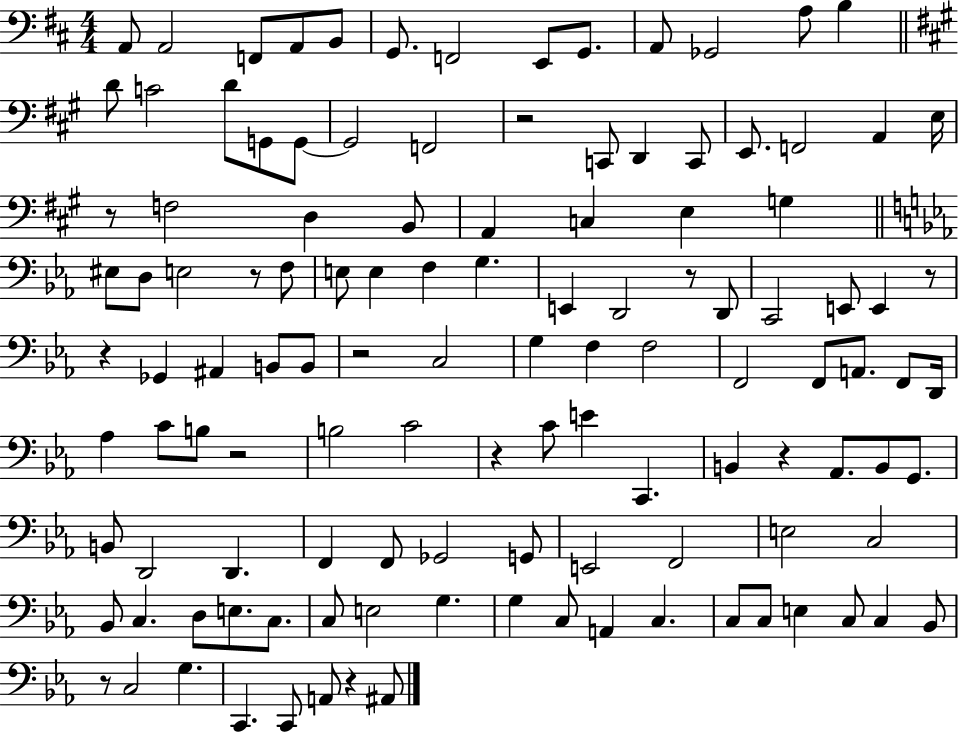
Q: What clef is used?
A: bass